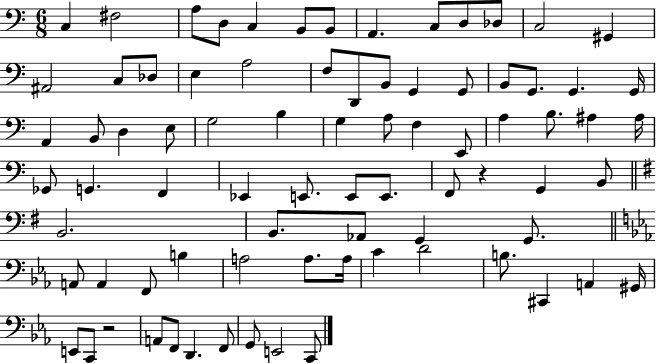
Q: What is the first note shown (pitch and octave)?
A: C3